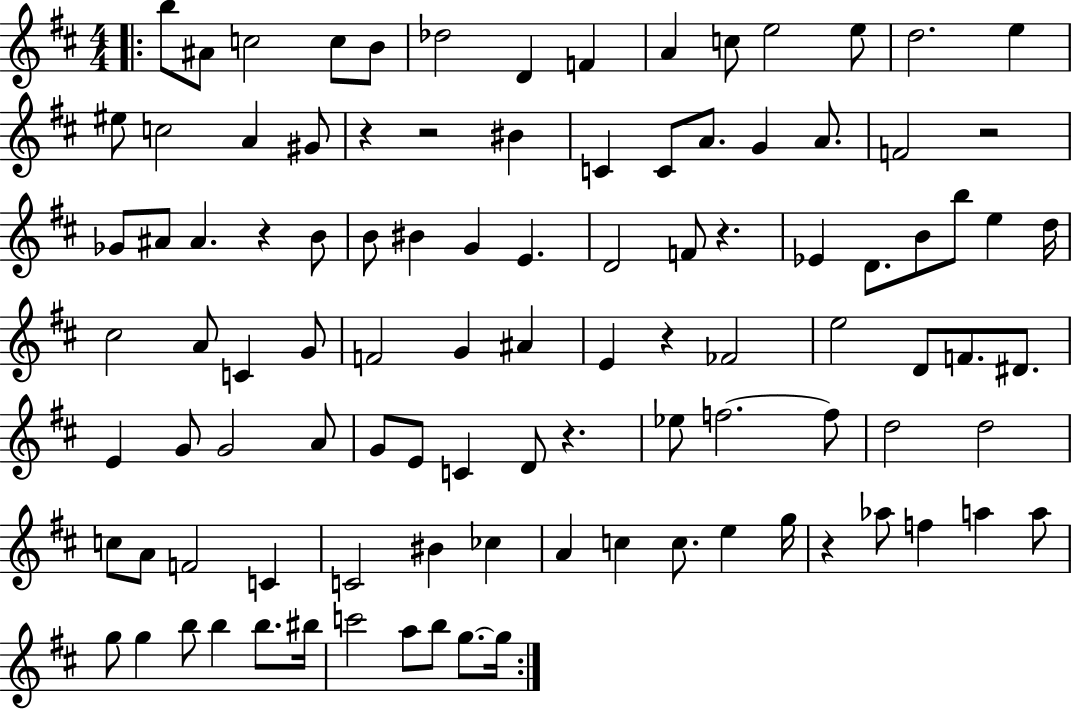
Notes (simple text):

B5/e A#4/e C5/h C5/e B4/e Db5/h D4/q F4/q A4/q C5/e E5/h E5/e D5/h. E5/q E#5/e C5/h A4/q G#4/e R/q R/h B#4/q C4/q C4/e A4/e. G4/q A4/e. F4/h R/h Gb4/e A#4/e A#4/q. R/q B4/e B4/e B#4/q G4/q E4/q. D4/h F4/e R/q. Eb4/q D4/e. B4/e B5/e E5/q D5/s C#5/h A4/e C4/q G4/e F4/h G4/q A#4/q E4/q R/q Fb4/h E5/h D4/e F4/e. D#4/e. E4/q G4/e G4/h A4/e G4/e E4/e C4/q D4/e R/q. Eb5/e F5/h. F5/e D5/h D5/h C5/e A4/e F4/h C4/q C4/h B#4/q Cb5/q A4/q C5/q C5/e. E5/q G5/s R/q Ab5/e F5/q A5/q A5/e G5/e G5/q B5/e B5/q B5/e. B#5/s C6/h A5/e B5/e G5/e. G5/s